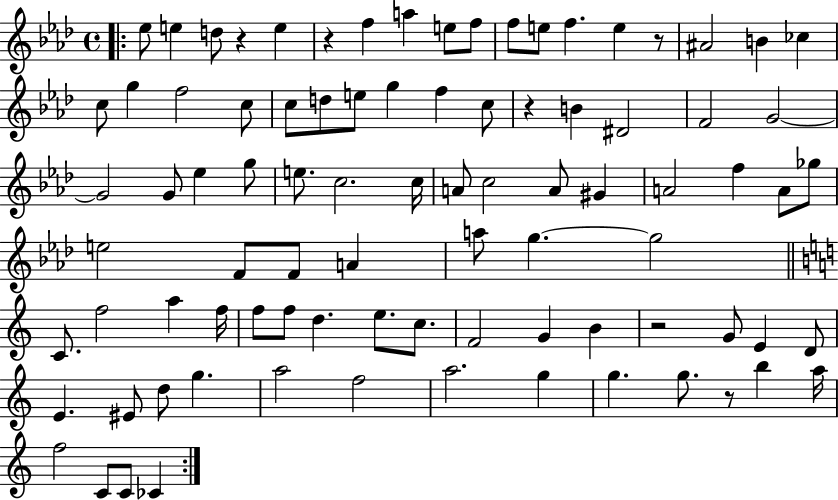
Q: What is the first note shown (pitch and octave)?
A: Eb5